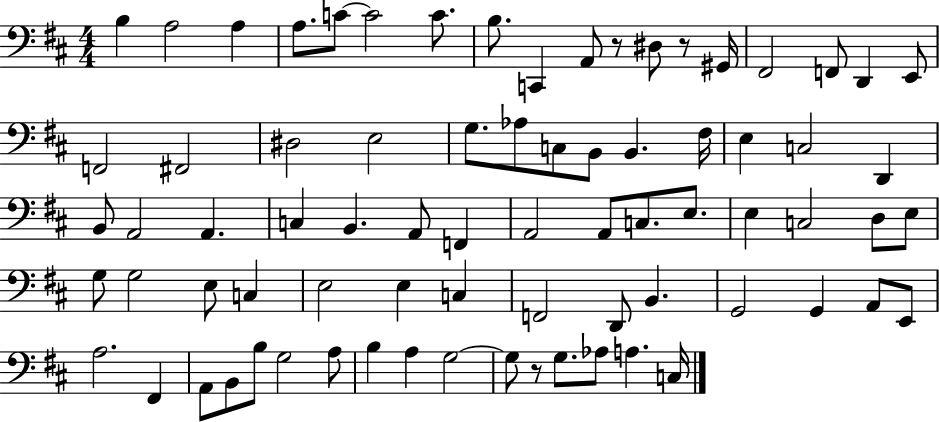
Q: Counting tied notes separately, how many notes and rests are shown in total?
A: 76